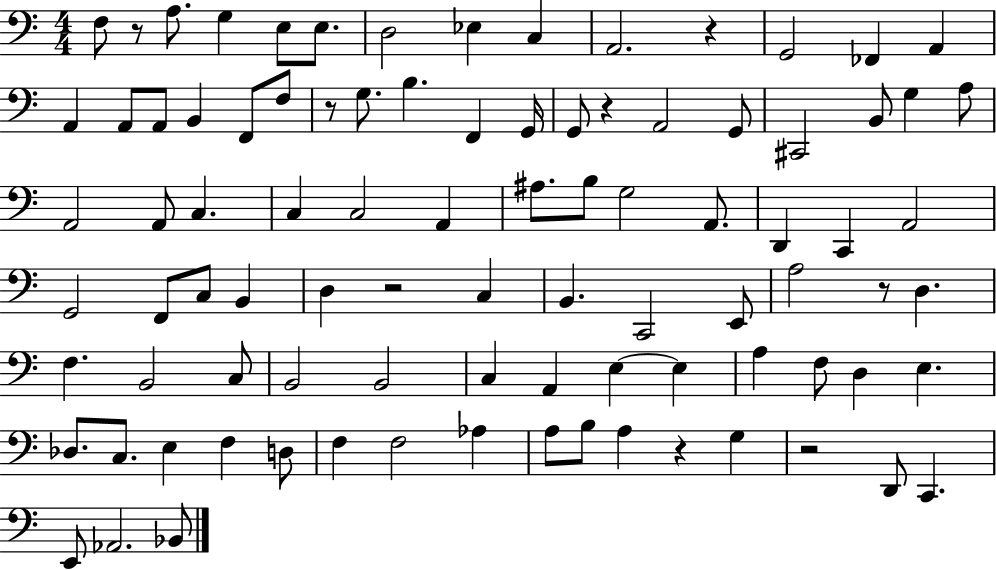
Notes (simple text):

F3/e R/e A3/e. G3/q E3/e E3/e. D3/h Eb3/q C3/q A2/h. R/q G2/h Fb2/q A2/q A2/q A2/e A2/e B2/q F2/e F3/e R/e G3/e. B3/q. F2/q G2/s G2/e R/q A2/h G2/e C#2/h B2/e G3/q A3/e A2/h A2/e C3/q. C3/q C3/h A2/q A#3/e. B3/e G3/h A2/e. D2/q C2/q A2/h G2/h F2/e C3/e B2/q D3/q R/h C3/q B2/q. C2/h E2/e A3/h R/e D3/q. F3/q. B2/h C3/e B2/h B2/h C3/q A2/q E3/q E3/q A3/q F3/e D3/q E3/q. Db3/e. C3/e. E3/q F3/q D3/e F3/q F3/h Ab3/q A3/e B3/e A3/q R/q G3/q R/h D2/e C2/q. E2/e Ab2/h. Bb2/e